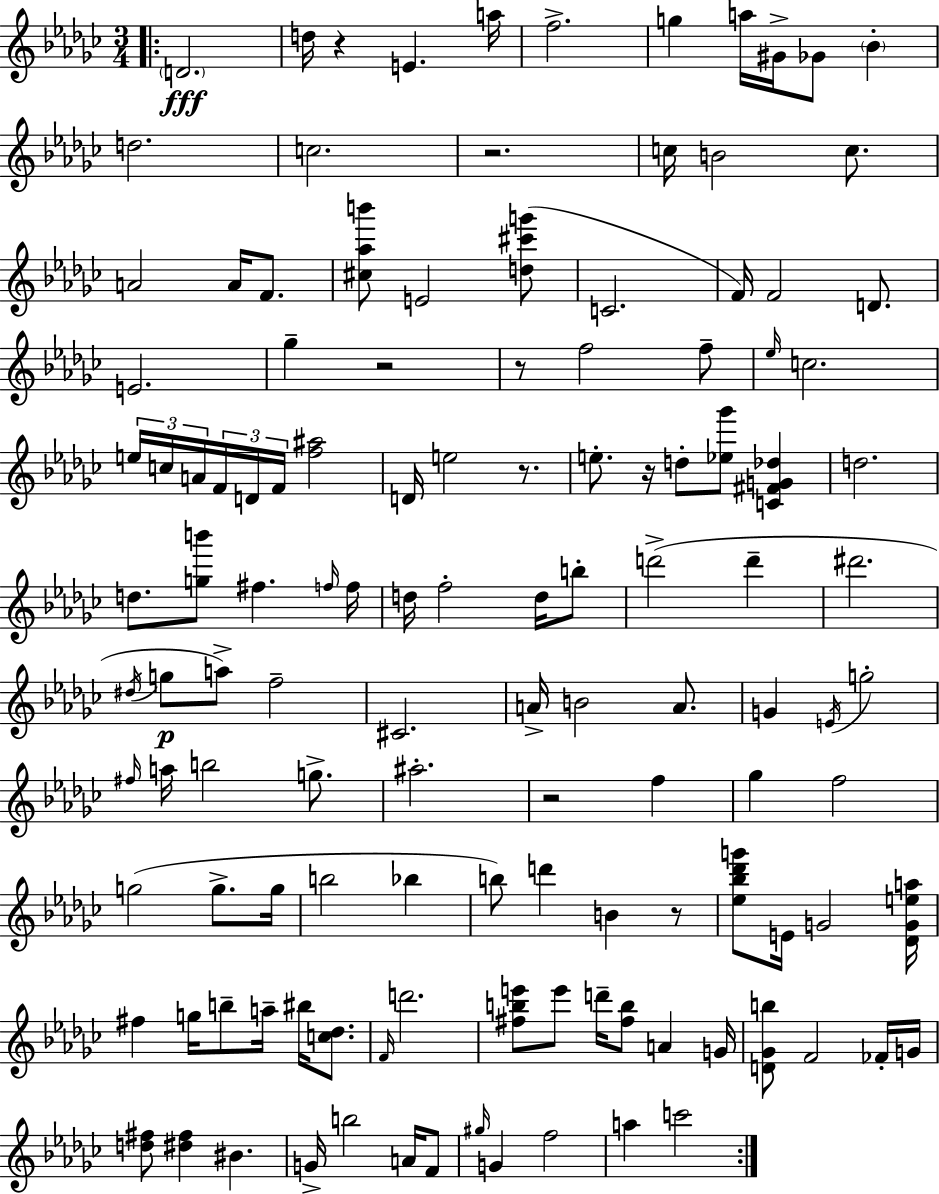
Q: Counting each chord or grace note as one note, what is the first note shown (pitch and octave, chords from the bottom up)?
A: D4